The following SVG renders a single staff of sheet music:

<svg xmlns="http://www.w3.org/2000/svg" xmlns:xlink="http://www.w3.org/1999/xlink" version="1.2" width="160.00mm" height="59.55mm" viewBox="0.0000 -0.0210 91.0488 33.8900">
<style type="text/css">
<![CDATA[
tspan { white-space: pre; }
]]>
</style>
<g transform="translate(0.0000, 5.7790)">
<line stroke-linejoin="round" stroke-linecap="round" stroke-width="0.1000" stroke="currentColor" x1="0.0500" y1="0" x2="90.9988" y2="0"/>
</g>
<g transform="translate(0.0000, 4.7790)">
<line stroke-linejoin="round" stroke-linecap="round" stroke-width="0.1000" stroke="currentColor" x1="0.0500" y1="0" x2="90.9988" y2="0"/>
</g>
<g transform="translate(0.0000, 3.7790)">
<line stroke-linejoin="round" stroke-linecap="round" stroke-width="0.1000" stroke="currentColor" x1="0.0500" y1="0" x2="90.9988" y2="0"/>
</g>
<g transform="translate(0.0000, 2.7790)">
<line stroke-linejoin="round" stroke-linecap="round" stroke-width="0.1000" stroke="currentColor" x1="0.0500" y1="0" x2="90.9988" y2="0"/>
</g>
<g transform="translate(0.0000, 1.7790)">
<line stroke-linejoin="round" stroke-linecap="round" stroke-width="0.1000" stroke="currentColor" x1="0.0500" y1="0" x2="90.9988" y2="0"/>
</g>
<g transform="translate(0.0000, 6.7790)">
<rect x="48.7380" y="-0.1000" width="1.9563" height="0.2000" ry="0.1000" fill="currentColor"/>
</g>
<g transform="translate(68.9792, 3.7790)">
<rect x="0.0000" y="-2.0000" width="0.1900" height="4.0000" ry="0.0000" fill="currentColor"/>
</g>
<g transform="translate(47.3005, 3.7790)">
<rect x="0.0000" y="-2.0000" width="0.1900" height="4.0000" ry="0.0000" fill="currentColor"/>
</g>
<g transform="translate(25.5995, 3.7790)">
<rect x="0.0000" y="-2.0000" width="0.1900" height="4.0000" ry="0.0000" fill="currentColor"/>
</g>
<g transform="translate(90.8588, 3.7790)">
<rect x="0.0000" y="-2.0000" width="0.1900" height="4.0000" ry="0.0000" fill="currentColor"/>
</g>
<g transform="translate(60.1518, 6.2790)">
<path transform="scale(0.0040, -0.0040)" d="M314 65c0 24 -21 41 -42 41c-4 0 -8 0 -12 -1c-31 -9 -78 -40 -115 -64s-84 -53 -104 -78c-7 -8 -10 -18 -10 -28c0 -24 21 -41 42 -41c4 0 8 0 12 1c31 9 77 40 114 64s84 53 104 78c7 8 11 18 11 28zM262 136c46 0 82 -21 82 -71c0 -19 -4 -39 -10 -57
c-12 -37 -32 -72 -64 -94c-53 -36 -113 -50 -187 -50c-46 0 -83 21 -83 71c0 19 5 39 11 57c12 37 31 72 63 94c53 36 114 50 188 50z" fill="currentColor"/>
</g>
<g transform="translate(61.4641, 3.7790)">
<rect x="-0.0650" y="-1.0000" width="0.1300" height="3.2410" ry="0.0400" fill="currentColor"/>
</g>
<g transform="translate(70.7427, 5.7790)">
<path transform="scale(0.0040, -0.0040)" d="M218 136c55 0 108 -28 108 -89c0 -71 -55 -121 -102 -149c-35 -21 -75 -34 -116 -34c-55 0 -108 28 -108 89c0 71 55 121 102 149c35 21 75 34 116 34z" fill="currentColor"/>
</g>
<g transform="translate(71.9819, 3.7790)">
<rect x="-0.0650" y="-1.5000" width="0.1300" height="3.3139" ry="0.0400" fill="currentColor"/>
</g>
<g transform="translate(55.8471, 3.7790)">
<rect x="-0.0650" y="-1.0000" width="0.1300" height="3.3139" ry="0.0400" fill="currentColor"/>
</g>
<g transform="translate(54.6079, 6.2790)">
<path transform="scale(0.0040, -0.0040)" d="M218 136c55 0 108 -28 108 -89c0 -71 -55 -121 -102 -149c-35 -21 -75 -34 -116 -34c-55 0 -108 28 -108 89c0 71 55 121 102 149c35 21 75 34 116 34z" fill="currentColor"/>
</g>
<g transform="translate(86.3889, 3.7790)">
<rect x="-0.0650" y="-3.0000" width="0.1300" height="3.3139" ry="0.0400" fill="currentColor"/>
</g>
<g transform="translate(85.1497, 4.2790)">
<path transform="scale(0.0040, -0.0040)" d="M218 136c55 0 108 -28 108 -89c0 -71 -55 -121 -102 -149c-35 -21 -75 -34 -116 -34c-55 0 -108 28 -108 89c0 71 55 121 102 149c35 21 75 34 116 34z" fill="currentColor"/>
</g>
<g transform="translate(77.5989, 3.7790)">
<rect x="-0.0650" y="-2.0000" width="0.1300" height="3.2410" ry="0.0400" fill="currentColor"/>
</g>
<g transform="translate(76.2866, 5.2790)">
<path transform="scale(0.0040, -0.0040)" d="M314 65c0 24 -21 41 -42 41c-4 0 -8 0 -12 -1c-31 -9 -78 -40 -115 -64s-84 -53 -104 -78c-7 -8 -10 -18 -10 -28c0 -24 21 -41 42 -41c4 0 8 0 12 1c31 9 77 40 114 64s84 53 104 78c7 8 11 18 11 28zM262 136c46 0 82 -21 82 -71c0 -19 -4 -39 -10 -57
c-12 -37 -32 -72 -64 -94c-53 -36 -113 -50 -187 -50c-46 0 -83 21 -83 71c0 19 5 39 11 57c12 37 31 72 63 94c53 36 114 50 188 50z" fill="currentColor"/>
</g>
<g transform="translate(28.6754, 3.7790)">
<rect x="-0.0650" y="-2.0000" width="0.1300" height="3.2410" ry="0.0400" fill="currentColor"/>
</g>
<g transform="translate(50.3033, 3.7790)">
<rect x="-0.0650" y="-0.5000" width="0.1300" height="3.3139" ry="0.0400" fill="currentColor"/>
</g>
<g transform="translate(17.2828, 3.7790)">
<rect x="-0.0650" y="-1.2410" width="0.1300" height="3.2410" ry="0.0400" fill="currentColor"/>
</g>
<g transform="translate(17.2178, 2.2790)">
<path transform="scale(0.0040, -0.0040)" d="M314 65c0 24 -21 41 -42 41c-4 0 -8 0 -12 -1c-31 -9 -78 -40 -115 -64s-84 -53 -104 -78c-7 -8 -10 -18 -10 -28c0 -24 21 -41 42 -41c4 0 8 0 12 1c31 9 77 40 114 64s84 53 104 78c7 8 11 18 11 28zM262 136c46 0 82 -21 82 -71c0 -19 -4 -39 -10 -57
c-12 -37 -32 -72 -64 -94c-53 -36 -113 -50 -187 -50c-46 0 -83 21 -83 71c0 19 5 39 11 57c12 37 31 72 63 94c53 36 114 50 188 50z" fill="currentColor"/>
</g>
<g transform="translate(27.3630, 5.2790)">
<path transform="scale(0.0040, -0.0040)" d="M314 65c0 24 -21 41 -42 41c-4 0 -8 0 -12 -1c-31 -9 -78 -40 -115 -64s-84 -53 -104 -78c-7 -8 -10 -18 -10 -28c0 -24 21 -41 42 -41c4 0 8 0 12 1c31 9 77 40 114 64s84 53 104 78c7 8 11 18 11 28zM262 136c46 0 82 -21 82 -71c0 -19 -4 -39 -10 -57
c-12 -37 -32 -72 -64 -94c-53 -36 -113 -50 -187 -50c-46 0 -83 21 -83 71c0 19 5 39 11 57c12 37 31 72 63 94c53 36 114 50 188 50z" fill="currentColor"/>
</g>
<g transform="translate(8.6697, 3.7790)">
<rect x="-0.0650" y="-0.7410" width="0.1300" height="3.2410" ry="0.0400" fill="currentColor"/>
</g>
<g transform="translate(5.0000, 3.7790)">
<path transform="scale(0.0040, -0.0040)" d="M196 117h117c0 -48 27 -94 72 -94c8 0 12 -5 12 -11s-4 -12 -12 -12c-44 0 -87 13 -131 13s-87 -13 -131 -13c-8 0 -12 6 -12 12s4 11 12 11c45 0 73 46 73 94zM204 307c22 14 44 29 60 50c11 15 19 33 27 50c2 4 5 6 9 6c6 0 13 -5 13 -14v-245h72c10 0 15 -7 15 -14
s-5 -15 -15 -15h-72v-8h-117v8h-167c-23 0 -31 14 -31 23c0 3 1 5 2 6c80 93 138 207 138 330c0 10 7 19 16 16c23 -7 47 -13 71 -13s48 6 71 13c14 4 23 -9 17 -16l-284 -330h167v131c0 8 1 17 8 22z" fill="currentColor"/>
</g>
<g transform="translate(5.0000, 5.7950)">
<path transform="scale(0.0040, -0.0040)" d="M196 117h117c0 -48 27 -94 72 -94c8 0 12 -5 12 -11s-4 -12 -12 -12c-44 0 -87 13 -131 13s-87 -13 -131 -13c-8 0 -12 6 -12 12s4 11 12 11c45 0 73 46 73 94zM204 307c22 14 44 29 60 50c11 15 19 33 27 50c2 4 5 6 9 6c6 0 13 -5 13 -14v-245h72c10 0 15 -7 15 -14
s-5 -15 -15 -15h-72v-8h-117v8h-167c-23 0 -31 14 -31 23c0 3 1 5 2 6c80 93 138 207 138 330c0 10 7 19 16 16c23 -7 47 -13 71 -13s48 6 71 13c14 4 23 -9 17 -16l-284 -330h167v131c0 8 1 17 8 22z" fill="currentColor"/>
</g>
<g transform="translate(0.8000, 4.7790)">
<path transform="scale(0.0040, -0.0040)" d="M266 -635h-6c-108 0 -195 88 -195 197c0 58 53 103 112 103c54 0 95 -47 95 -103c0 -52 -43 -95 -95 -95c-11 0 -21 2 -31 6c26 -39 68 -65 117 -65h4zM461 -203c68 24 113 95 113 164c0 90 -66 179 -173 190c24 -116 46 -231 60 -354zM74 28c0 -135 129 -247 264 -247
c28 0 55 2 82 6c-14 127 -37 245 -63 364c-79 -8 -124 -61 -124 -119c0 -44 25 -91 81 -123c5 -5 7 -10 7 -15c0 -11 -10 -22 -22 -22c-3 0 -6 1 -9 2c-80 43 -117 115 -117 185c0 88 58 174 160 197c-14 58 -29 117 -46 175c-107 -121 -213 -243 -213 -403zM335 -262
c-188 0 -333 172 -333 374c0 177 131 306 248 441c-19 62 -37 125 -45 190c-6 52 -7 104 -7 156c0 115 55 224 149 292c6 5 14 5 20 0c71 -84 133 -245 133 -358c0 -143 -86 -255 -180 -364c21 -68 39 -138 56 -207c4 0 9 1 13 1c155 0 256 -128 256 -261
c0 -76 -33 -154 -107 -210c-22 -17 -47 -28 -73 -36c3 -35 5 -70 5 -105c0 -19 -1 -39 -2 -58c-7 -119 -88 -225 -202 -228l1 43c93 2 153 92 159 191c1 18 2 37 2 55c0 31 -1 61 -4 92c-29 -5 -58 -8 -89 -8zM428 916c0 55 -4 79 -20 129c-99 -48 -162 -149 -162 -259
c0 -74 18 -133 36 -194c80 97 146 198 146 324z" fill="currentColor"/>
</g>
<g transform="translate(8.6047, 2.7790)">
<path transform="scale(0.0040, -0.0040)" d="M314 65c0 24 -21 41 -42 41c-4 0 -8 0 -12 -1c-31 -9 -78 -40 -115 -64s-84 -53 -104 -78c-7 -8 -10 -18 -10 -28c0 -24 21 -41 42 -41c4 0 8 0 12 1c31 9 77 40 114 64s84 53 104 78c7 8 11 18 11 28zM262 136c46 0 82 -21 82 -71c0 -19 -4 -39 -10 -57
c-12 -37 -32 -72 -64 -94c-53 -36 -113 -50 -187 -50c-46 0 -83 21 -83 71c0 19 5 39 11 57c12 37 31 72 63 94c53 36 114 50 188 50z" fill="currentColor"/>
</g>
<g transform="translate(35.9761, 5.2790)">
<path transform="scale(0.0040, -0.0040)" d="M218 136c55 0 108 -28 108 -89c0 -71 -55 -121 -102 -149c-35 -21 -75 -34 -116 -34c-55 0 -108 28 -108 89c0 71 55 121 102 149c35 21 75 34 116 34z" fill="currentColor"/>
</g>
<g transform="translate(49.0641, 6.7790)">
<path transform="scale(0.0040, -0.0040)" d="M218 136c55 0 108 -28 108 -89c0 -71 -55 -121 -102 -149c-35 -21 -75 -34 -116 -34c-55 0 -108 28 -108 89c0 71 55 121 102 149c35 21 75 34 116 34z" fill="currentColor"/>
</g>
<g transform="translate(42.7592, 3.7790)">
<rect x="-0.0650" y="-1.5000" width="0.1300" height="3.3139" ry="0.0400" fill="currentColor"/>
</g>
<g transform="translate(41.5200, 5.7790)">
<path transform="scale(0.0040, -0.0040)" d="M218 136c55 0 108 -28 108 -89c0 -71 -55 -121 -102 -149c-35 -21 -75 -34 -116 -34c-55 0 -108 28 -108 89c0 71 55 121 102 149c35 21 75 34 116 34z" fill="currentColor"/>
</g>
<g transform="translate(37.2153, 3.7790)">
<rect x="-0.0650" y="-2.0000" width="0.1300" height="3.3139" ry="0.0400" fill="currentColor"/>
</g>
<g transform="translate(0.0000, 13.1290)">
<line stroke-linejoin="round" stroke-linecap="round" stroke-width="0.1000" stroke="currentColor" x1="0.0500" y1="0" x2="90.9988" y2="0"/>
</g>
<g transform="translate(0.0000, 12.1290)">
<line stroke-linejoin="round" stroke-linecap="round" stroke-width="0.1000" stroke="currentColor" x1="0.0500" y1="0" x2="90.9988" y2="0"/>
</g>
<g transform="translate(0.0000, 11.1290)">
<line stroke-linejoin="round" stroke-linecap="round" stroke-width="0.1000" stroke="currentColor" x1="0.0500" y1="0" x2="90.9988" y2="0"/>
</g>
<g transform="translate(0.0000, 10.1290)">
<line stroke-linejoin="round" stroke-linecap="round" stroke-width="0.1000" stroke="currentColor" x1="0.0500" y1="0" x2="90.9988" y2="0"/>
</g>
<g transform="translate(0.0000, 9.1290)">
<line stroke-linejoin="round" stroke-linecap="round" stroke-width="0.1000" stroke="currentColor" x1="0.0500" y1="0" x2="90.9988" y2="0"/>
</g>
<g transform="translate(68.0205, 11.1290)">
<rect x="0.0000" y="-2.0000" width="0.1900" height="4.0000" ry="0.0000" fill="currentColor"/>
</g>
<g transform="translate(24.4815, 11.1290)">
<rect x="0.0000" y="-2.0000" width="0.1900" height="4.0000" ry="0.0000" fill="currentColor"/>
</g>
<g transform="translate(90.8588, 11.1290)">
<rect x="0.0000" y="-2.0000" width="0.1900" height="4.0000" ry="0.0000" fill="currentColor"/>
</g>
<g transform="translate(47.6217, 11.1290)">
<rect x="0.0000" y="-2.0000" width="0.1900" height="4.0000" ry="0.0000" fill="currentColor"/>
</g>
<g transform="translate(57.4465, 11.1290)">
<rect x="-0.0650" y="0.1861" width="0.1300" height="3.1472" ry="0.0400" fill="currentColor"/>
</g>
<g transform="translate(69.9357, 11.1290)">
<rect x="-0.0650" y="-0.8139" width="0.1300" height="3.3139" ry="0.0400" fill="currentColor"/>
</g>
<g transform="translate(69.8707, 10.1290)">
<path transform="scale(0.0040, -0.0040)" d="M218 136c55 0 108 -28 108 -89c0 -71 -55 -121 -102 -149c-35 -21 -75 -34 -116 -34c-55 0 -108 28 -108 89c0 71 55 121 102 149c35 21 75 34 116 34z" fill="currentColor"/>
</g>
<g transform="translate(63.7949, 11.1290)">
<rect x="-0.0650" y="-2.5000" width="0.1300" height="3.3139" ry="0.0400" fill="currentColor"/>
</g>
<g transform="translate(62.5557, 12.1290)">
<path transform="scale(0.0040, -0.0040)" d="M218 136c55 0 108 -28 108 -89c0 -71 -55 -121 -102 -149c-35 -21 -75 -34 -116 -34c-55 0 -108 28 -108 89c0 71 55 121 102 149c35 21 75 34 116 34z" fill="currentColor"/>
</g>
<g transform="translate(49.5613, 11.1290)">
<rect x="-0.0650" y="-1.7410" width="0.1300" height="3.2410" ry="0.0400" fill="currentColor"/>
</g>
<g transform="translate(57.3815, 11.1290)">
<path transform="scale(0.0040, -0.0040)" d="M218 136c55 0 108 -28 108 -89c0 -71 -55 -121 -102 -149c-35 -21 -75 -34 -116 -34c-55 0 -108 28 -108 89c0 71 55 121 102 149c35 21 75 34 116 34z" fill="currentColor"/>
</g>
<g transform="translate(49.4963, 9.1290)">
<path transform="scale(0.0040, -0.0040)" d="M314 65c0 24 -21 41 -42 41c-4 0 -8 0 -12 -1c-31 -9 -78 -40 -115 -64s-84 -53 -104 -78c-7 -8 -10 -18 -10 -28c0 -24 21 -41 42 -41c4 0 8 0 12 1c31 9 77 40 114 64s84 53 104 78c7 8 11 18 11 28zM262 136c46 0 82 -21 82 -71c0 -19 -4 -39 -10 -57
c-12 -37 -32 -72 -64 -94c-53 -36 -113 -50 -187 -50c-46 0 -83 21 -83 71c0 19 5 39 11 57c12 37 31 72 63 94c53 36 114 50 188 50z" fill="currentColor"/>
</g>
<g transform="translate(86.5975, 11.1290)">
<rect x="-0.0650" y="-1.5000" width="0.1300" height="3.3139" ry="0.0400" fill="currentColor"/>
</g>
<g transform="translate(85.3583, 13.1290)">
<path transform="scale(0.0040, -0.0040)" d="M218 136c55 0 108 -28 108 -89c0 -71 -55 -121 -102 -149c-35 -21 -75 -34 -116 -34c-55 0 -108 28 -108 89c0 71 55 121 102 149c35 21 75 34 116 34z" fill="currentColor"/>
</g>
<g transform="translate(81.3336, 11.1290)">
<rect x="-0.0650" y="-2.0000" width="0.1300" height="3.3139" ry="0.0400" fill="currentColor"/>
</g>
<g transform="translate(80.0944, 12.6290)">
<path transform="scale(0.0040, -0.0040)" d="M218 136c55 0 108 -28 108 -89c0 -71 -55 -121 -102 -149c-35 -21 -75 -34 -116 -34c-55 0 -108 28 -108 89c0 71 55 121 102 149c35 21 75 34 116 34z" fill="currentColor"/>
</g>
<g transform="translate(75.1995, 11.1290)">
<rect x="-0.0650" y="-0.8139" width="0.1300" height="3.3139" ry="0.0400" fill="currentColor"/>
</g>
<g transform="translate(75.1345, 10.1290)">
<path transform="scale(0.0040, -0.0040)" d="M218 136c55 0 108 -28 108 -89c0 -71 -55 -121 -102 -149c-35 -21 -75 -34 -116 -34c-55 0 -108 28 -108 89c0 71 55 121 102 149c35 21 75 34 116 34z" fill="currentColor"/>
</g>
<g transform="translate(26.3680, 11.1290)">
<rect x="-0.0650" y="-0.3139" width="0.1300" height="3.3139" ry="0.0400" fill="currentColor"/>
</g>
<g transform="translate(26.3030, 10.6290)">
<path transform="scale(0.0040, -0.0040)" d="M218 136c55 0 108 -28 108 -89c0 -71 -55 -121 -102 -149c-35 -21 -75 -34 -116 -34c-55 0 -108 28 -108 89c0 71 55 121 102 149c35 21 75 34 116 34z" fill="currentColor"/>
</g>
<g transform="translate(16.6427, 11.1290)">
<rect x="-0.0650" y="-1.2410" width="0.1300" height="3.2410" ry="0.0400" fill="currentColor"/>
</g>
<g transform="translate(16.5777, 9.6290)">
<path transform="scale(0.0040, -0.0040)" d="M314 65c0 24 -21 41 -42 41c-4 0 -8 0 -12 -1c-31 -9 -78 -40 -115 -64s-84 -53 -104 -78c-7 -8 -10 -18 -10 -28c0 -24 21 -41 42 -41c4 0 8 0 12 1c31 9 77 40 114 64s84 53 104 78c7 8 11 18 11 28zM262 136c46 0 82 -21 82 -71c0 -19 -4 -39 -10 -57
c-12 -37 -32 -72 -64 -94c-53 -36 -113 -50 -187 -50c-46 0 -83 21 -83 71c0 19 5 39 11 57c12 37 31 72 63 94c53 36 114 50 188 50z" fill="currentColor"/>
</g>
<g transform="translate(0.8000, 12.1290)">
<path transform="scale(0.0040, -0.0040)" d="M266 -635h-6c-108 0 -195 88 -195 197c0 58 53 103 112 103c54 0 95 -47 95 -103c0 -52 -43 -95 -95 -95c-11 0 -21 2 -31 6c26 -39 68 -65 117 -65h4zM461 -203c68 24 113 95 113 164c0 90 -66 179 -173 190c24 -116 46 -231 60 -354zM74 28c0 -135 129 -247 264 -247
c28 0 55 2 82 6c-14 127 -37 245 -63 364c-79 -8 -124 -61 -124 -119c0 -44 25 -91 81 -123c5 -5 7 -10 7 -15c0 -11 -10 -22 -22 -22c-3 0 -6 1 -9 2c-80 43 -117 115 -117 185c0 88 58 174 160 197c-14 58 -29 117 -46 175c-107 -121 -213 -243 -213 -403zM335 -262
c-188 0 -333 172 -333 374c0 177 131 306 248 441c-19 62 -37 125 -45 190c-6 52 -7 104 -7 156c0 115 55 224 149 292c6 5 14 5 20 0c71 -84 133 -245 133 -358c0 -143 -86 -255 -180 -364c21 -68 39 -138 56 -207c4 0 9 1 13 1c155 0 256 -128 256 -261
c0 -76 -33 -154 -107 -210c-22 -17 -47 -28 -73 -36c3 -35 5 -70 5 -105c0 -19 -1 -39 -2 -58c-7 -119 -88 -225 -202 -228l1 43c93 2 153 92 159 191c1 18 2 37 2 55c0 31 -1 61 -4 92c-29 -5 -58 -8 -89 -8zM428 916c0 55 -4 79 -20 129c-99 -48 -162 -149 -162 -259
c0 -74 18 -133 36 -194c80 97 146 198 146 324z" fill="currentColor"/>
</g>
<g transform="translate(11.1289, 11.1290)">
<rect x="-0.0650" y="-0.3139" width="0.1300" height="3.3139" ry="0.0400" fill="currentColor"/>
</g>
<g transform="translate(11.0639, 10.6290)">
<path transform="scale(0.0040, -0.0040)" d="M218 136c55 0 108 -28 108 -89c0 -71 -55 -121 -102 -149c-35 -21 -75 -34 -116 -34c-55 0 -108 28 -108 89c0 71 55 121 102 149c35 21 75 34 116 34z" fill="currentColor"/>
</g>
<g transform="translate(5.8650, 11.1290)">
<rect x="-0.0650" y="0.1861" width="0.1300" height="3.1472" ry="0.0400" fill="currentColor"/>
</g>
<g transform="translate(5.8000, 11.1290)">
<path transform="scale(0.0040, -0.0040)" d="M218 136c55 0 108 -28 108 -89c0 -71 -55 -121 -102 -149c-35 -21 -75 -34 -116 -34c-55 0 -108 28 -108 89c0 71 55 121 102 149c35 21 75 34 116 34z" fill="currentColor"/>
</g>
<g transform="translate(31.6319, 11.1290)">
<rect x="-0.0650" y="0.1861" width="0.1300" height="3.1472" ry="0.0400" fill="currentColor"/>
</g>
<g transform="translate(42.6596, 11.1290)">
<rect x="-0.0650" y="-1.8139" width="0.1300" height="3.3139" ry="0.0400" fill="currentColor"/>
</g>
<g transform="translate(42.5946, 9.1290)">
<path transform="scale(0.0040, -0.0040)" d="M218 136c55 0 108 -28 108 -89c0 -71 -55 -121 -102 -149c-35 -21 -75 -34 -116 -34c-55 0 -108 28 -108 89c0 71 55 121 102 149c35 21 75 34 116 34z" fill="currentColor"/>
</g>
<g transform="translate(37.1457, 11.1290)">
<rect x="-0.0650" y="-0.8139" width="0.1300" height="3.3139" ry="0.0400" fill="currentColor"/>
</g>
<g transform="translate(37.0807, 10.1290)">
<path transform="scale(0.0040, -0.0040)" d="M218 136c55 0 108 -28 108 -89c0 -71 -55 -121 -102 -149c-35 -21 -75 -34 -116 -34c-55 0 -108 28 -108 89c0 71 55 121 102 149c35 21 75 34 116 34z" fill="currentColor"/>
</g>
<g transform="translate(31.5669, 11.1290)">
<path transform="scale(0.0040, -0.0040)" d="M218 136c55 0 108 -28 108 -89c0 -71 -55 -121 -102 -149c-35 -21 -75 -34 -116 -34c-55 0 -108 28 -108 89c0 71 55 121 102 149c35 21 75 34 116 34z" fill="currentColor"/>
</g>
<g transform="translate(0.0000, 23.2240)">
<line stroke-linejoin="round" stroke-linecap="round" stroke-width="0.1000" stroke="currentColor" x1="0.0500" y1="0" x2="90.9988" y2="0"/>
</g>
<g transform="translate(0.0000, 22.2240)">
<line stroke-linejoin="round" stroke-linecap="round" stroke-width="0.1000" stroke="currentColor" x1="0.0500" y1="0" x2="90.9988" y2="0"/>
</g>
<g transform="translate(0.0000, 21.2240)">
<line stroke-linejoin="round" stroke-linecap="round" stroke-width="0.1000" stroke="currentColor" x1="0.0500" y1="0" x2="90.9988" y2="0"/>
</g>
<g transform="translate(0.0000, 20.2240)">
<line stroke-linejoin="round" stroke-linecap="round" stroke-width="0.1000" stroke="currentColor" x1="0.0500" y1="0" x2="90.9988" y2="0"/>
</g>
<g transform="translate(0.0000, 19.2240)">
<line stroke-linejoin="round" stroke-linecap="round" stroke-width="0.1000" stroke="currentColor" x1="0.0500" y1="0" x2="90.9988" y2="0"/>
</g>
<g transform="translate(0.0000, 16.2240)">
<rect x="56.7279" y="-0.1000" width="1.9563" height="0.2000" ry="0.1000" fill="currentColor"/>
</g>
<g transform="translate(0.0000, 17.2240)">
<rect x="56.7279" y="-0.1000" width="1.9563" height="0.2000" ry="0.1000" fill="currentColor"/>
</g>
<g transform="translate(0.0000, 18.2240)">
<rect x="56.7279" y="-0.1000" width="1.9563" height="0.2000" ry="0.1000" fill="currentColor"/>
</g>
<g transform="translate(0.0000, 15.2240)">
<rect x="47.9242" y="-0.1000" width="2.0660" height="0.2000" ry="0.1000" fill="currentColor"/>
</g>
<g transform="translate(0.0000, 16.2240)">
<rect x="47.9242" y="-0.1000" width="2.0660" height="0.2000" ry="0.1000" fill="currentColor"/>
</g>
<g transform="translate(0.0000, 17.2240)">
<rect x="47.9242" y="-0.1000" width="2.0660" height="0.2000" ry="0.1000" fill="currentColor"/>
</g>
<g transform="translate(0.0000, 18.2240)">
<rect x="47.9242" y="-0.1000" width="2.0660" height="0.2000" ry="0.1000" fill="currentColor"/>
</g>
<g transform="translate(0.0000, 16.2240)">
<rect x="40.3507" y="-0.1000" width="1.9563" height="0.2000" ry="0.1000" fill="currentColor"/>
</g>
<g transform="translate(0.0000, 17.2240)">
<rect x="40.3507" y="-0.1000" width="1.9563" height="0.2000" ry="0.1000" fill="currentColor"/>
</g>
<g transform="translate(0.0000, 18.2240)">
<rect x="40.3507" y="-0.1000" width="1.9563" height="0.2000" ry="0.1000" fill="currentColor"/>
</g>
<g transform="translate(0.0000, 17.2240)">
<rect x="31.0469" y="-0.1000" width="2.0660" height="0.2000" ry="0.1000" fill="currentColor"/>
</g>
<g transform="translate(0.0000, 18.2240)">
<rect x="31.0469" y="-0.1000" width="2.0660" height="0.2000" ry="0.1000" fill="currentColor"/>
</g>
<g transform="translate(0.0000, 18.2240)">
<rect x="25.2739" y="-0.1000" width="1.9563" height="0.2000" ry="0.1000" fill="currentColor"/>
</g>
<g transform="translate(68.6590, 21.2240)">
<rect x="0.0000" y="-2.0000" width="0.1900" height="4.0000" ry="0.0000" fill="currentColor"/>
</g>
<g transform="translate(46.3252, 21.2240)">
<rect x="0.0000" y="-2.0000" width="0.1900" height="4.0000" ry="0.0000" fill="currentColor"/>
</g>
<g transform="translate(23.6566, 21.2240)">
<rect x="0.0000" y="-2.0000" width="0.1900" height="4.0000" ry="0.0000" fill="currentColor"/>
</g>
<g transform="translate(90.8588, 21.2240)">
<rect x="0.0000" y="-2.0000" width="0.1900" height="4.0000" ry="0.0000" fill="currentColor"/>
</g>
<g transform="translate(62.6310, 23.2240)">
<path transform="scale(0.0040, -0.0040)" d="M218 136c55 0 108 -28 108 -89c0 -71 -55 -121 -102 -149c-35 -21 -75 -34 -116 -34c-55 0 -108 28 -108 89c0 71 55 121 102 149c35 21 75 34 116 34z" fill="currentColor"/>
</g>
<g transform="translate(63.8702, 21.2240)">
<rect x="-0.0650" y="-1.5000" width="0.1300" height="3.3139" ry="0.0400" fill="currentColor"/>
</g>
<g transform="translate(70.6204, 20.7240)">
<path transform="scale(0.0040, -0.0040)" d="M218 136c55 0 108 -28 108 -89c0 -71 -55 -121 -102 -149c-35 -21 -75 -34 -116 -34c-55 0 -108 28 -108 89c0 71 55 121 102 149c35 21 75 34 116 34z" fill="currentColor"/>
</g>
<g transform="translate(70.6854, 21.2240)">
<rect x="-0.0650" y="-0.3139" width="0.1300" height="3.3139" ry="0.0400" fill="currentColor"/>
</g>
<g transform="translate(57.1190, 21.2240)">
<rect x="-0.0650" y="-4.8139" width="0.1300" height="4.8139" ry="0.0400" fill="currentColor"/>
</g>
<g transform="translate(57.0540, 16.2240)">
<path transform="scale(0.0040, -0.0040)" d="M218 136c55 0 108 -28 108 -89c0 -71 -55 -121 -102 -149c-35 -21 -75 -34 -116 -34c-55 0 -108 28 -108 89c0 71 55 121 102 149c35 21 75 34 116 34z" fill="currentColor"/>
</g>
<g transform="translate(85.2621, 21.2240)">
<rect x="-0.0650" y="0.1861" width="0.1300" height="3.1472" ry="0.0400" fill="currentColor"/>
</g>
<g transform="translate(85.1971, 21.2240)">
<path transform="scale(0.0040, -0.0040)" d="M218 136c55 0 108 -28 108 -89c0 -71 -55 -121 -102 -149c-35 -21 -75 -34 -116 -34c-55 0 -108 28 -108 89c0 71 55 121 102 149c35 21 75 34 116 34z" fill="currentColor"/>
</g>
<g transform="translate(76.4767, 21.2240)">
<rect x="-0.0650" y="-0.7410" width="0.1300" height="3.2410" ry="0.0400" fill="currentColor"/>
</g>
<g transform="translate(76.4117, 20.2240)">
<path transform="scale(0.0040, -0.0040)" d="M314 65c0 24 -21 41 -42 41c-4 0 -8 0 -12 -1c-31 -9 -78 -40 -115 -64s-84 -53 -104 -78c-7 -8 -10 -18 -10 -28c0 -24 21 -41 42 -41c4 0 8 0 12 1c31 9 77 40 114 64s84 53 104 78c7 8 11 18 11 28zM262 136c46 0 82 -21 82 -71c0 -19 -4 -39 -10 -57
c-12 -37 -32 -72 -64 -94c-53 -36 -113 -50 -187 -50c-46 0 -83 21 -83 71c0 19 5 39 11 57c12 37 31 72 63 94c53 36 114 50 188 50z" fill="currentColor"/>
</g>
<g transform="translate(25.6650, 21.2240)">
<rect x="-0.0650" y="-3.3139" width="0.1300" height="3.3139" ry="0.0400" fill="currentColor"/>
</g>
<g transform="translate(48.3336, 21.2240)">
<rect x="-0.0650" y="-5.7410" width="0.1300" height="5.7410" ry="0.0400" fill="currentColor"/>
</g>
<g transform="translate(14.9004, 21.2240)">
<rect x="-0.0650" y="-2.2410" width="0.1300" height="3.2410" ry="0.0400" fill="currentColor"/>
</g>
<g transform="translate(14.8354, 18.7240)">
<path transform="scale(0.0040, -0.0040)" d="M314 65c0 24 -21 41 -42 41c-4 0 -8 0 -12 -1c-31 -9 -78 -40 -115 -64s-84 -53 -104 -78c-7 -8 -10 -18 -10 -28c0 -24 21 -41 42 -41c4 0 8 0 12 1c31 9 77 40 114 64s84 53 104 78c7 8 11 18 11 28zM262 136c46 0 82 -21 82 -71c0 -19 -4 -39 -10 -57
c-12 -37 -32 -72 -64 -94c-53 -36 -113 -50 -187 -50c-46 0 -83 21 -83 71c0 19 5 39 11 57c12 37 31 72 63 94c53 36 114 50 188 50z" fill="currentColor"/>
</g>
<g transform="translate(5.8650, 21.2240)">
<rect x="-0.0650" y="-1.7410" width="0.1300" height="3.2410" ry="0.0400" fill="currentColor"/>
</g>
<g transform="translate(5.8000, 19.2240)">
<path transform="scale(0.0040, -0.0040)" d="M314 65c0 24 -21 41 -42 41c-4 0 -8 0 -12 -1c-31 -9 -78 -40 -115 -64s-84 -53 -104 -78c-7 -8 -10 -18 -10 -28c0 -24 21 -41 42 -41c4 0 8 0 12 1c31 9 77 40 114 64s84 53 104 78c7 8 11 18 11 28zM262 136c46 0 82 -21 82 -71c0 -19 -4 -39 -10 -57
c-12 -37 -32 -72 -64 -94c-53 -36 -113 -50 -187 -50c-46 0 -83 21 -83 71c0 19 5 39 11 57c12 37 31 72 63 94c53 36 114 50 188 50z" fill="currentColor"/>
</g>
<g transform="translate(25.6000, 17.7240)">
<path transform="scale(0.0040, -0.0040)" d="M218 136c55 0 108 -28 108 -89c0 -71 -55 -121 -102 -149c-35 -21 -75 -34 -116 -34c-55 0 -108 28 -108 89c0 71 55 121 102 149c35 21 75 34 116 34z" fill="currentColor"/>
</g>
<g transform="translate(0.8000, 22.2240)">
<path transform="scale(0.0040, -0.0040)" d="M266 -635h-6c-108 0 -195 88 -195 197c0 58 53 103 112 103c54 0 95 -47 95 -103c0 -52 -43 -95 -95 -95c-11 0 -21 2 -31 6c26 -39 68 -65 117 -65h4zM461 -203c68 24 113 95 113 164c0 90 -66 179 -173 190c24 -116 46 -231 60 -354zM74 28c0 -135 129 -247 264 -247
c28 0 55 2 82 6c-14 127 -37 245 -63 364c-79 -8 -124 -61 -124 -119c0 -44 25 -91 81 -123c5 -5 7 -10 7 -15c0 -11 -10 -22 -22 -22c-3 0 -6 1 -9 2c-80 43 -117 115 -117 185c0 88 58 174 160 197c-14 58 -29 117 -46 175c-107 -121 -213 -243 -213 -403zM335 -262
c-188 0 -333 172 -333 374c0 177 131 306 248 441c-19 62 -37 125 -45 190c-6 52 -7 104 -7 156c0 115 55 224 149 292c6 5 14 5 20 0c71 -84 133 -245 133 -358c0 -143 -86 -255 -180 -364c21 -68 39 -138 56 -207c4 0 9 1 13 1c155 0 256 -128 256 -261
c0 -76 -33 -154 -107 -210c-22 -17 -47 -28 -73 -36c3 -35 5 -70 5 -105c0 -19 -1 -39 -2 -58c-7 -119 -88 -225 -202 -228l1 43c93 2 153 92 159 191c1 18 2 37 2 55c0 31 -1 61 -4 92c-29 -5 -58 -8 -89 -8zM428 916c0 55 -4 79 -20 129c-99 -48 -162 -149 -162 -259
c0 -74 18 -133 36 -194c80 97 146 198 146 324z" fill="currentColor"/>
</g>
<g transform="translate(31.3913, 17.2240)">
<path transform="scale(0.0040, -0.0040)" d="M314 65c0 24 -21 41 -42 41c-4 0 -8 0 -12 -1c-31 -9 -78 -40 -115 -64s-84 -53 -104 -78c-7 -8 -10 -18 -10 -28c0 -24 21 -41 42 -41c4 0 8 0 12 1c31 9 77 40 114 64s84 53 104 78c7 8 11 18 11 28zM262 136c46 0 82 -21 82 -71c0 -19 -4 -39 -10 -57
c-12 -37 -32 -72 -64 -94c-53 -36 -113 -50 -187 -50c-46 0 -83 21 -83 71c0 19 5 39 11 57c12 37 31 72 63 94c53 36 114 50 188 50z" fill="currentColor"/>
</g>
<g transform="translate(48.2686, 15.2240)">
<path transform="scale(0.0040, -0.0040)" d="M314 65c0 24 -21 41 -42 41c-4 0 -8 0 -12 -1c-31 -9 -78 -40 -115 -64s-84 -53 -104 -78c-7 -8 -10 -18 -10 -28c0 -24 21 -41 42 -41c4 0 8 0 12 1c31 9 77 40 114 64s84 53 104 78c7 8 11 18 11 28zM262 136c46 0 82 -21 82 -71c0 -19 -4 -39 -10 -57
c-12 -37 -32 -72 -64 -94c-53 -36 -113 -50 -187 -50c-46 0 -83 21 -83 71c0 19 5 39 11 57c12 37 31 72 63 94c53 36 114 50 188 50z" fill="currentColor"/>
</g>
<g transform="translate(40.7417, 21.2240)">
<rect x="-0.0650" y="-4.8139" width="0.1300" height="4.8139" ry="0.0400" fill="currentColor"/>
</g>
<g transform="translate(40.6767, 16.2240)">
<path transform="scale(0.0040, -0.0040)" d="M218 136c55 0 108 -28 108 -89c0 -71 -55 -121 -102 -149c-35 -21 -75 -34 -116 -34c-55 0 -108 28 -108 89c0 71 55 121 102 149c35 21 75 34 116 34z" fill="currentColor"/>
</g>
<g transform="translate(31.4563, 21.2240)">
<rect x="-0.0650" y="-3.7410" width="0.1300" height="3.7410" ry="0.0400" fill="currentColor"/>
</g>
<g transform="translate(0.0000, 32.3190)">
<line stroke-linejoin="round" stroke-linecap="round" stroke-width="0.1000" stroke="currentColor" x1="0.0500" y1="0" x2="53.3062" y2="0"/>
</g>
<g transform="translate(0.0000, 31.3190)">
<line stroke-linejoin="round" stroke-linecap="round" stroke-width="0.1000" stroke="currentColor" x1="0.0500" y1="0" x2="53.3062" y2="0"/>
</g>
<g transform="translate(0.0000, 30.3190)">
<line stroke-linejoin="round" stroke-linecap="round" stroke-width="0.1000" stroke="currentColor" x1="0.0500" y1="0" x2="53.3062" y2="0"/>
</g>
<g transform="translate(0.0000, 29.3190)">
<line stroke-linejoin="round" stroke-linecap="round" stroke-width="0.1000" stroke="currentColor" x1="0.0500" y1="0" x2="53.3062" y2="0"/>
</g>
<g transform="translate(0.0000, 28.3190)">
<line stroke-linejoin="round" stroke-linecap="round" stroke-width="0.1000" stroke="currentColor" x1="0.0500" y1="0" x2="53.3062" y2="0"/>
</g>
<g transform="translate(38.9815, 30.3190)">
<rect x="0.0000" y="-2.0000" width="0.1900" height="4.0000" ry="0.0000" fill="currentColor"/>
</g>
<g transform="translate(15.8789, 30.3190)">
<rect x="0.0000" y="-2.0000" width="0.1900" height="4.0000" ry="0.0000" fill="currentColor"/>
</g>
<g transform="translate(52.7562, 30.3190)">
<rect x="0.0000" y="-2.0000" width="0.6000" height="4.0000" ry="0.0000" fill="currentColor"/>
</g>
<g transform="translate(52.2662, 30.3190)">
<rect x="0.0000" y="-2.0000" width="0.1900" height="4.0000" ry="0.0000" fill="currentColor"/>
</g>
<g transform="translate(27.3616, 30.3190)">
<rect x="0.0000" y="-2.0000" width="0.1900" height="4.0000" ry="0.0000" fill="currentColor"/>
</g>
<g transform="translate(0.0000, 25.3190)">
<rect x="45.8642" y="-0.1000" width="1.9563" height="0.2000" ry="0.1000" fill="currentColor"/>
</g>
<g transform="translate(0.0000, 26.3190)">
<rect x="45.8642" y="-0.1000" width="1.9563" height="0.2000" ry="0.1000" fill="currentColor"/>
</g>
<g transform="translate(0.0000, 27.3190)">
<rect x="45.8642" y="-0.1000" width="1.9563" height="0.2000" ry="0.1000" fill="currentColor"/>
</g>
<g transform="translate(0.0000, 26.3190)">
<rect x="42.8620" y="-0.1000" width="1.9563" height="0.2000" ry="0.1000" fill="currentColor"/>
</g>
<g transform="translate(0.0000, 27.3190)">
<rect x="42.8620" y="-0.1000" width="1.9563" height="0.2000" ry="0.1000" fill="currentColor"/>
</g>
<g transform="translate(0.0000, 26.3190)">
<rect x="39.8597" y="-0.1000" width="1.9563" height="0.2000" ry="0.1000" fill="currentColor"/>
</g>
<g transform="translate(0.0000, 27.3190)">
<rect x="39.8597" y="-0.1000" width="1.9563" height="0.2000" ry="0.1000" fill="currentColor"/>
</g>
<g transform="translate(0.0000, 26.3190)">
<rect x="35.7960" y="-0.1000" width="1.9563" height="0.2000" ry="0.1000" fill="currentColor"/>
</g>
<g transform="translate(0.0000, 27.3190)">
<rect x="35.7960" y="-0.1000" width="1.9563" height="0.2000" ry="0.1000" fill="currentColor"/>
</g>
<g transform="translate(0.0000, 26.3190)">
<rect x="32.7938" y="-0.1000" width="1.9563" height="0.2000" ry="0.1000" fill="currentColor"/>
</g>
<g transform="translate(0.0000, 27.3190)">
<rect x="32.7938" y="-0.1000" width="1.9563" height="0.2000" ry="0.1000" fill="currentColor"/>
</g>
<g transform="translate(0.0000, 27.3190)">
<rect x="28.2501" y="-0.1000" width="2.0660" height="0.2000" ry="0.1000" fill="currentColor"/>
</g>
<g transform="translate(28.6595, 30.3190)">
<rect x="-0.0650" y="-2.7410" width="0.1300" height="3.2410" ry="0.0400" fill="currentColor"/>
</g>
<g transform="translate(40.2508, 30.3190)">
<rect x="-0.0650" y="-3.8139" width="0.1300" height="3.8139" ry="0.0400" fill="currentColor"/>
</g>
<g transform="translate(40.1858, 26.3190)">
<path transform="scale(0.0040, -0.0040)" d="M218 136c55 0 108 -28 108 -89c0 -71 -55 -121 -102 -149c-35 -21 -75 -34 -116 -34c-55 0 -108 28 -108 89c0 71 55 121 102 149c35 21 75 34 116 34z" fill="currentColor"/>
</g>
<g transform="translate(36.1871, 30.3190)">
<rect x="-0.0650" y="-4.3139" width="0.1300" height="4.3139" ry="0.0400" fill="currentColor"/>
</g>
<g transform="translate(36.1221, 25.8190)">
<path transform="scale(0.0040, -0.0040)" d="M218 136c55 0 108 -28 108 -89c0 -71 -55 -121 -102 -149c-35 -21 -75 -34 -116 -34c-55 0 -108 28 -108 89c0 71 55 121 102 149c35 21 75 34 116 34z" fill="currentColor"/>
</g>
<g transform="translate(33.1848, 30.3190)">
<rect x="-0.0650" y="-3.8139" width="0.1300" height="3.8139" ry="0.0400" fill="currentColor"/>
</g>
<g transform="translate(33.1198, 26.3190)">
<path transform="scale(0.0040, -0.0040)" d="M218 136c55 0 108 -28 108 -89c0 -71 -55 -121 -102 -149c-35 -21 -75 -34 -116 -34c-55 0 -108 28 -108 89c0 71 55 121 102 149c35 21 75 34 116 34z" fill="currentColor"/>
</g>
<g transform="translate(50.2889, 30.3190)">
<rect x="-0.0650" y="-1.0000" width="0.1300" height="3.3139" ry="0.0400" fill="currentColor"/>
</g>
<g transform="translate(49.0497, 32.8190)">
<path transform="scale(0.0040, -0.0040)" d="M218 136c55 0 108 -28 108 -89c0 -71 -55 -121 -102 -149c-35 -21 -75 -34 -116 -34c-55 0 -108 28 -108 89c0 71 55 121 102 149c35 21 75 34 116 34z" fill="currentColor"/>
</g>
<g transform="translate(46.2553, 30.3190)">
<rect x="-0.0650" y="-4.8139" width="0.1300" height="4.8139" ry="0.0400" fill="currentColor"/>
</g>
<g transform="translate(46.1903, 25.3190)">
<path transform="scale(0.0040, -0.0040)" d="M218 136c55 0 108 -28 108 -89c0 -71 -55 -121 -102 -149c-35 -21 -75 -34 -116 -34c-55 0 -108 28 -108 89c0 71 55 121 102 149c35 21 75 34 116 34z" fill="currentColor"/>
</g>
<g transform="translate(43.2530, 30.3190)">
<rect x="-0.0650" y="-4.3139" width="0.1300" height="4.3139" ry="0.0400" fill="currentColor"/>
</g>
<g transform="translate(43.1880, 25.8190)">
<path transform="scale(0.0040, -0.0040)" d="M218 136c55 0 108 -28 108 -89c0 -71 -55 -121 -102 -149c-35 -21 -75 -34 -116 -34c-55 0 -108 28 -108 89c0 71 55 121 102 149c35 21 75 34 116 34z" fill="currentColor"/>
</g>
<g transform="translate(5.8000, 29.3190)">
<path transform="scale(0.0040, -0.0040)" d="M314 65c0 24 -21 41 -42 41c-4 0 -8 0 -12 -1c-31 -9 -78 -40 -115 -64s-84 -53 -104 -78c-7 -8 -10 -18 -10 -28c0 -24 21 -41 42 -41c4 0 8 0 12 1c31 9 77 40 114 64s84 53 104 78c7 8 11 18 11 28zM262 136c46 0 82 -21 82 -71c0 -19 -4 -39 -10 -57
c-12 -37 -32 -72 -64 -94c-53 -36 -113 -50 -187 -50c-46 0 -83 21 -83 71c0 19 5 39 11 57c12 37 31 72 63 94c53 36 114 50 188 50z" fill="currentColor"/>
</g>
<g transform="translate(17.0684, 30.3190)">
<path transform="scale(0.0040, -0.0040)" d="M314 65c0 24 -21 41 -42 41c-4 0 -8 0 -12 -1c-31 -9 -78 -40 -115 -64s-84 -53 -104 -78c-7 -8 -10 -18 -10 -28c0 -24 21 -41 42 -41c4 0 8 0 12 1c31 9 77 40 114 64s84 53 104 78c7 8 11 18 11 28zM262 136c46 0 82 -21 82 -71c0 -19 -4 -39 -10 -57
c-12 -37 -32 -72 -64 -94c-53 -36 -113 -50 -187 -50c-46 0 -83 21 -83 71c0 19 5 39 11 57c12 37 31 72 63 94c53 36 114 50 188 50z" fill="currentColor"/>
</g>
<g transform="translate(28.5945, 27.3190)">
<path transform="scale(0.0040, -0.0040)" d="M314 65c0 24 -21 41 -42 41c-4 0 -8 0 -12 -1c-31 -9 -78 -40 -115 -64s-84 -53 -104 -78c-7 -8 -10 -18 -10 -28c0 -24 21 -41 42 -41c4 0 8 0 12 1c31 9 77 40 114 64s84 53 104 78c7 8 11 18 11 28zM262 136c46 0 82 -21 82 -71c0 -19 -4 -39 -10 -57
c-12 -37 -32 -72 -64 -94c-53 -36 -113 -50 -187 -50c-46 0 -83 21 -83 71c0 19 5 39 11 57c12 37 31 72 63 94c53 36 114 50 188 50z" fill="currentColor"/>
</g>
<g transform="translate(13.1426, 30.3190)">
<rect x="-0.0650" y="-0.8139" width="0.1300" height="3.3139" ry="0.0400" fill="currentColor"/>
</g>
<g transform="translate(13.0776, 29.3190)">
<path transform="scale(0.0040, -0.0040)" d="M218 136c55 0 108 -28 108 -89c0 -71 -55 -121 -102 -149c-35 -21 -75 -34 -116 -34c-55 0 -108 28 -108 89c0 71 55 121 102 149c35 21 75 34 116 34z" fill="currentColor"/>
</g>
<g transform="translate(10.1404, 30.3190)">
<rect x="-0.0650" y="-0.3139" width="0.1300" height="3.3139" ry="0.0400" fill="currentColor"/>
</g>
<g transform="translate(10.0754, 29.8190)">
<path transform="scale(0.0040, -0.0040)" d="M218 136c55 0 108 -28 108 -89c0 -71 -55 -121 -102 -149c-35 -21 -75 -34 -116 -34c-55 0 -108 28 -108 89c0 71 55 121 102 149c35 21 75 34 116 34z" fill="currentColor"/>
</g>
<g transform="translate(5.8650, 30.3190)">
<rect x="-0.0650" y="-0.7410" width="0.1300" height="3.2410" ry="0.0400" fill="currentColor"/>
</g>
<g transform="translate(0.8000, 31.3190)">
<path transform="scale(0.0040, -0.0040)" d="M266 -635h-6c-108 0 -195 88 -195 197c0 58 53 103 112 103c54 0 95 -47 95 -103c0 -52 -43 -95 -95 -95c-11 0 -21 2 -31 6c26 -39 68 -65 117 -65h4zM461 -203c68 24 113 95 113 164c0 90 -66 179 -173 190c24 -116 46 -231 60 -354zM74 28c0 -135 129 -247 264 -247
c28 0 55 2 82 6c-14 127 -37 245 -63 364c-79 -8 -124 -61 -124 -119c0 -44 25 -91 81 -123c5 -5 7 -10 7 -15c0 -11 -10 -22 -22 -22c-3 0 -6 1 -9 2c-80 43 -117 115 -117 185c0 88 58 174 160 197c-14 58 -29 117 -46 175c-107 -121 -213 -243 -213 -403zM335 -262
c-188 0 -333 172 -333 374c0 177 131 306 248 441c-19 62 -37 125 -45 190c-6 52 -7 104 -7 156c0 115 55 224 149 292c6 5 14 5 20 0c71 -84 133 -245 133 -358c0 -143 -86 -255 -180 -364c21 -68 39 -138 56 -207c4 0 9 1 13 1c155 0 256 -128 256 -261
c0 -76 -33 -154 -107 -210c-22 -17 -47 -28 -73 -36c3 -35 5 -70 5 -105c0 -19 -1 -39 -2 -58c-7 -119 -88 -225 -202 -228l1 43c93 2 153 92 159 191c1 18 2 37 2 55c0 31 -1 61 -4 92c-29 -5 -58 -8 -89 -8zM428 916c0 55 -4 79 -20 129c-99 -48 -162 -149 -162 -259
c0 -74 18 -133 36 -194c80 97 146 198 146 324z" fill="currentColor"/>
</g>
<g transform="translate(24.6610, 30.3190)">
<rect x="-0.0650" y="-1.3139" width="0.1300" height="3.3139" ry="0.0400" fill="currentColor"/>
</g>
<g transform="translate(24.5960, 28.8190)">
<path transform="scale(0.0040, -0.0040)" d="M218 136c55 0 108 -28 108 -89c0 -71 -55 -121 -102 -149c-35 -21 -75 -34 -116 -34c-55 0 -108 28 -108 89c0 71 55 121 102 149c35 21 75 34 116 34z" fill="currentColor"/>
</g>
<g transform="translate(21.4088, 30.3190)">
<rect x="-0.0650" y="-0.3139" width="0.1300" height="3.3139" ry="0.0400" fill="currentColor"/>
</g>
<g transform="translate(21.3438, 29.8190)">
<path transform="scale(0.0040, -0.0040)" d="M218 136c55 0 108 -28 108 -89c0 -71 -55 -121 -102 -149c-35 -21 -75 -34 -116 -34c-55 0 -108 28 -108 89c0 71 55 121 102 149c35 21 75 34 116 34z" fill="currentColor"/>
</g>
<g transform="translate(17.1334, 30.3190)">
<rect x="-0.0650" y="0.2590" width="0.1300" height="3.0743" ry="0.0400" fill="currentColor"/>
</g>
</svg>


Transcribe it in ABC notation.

X:1
T:
M:4/4
L:1/8
K:C
d4 e4 | F4 F2 E2 | C2 D2 D4 | E2 F4 A2 |
B2 c2 e4 | c2 B2 d2 f2 | f4 B2 G2 | d2 d2 F2 E2 |
f4 g4 | b2 c'4 e'2 | g'4 e'2 E2 | c2 d4 B2 |
d4 c2 d2 | B4 c2 e2 | a4 c'2 d'2 | c'2 d'2 e'2 D2 |]